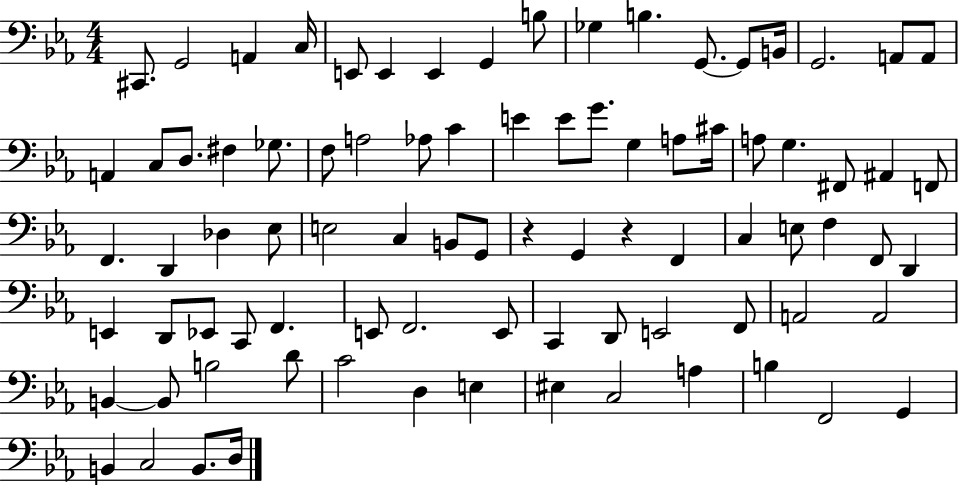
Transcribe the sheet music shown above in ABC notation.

X:1
T:
M:4/4
L:1/8
K:Eb clef=bass
^C,,3/2 G,,4 =A,,2 =C,/2 | =E,, =E,,2 =E,,2 G,,2 =B, | _G,2 =B,3 =G,,3/2- =G,, =B,,/2 | G,,6 =A,, =A,, |
=A,,2 C, D,3/2 ^F,2 _G,3/2 | F, =A,4 _A, C2 | =E2 =E G3/2 G,2 =A, ^C/2 | =A, G,3 ^F,, ^A,,2 =F,, |
F,,3 D,,2 _D,2 E, | =E,4 C,2 =B,, G,, | z2 G,,2 z2 F,,2 | C,2 =E, F,2 F,, D,,2 |
=E,,2 D,, _E,, C,, F,,3 | =E,, F,,6 =E,, | C,,2 D,, =E,,4 F,, | =A,,4 =A,,4 |
=B,,2- =B,, =B,4 D | C4 D,2 =E,2 | ^E,2 C,4 =A,2 | =B,2 F,,4 G,,2 |
=B,,2 C,4 =B,,3/2 D,/2 |]